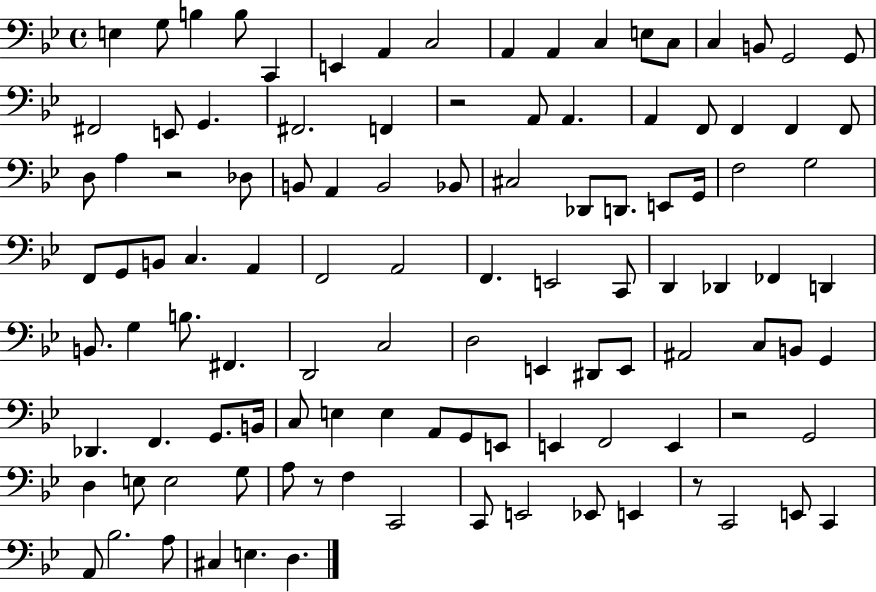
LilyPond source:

{
  \clef bass
  \time 4/4
  \defaultTimeSignature
  \key bes \major
  e4 g8 b4 b8 c,4 | e,4 a,4 c2 | a,4 a,4 c4 e8 c8 | c4 b,8 g,2 g,8 | \break fis,2 e,8 g,4. | fis,2. f,4 | r2 a,8 a,4. | a,4 f,8 f,4 f,4 f,8 | \break d8 a4 r2 des8 | b,8 a,4 b,2 bes,8 | cis2 des,8 d,8. e,8 g,16 | f2 g2 | \break f,8 g,8 b,8 c4. a,4 | f,2 a,2 | f,4. e,2 c,8 | d,4 des,4 fes,4 d,4 | \break b,8. g4 b8. fis,4. | d,2 c2 | d2 e,4 dis,8 e,8 | ais,2 c8 b,8 g,4 | \break des,4. f,4. g,8. b,16 | c8 e4 e4 a,8 g,8 e,8 | e,4 f,2 e,4 | r2 g,2 | \break d4 e8 e2 g8 | a8 r8 f4 c,2 | c,8 e,2 ees,8 e,4 | r8 c,2 e,8 c,4 | \break a,8 bes2. a8 | cis4 e4. d4. | \bar "|."
}